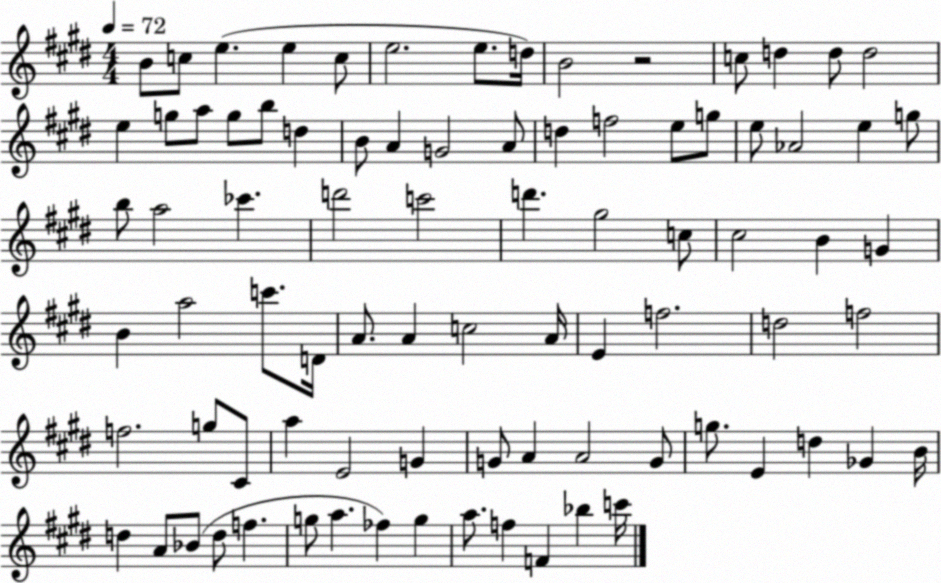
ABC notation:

X:1
T:
M:4/4
L:1/8
Q:1/4=72
K:E
B =c (e3 e2 =c | e6 e3/2 =d/2) | B4 z4 | =c =d2 =d =d4 |
e2 =g a =g b =d2 | B A2 =G4 A | =d2 =f4 e =g | e _A4 e2 =g |
b a4 _c'3 | =d'4 =c'4 | =d'3 g4 =c | c4 B2 =G2 |
B2 a4 =c'3/2 =D/2 | A3/2 A2 =c4 A/2 | E2 =f6 | =d4 =f4 |
=f6 =g C | a2 E4 =G2 | =G A2 A4 =G | =g3/2 E2 =d2 _G2 B/2 |
=d2 A (_B =d =f3 | =g a3 _f2) =g2 | a3/2 =f2 =F2 _b2 =c'/2 |]